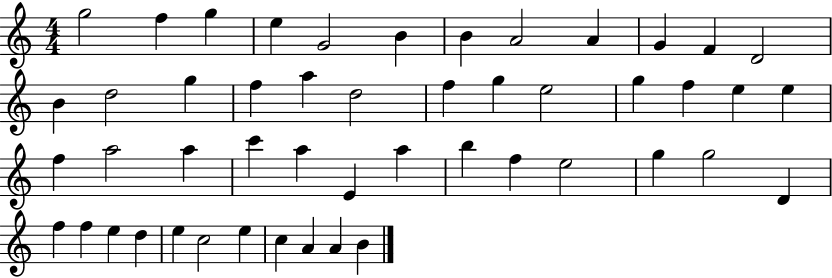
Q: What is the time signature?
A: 4/4